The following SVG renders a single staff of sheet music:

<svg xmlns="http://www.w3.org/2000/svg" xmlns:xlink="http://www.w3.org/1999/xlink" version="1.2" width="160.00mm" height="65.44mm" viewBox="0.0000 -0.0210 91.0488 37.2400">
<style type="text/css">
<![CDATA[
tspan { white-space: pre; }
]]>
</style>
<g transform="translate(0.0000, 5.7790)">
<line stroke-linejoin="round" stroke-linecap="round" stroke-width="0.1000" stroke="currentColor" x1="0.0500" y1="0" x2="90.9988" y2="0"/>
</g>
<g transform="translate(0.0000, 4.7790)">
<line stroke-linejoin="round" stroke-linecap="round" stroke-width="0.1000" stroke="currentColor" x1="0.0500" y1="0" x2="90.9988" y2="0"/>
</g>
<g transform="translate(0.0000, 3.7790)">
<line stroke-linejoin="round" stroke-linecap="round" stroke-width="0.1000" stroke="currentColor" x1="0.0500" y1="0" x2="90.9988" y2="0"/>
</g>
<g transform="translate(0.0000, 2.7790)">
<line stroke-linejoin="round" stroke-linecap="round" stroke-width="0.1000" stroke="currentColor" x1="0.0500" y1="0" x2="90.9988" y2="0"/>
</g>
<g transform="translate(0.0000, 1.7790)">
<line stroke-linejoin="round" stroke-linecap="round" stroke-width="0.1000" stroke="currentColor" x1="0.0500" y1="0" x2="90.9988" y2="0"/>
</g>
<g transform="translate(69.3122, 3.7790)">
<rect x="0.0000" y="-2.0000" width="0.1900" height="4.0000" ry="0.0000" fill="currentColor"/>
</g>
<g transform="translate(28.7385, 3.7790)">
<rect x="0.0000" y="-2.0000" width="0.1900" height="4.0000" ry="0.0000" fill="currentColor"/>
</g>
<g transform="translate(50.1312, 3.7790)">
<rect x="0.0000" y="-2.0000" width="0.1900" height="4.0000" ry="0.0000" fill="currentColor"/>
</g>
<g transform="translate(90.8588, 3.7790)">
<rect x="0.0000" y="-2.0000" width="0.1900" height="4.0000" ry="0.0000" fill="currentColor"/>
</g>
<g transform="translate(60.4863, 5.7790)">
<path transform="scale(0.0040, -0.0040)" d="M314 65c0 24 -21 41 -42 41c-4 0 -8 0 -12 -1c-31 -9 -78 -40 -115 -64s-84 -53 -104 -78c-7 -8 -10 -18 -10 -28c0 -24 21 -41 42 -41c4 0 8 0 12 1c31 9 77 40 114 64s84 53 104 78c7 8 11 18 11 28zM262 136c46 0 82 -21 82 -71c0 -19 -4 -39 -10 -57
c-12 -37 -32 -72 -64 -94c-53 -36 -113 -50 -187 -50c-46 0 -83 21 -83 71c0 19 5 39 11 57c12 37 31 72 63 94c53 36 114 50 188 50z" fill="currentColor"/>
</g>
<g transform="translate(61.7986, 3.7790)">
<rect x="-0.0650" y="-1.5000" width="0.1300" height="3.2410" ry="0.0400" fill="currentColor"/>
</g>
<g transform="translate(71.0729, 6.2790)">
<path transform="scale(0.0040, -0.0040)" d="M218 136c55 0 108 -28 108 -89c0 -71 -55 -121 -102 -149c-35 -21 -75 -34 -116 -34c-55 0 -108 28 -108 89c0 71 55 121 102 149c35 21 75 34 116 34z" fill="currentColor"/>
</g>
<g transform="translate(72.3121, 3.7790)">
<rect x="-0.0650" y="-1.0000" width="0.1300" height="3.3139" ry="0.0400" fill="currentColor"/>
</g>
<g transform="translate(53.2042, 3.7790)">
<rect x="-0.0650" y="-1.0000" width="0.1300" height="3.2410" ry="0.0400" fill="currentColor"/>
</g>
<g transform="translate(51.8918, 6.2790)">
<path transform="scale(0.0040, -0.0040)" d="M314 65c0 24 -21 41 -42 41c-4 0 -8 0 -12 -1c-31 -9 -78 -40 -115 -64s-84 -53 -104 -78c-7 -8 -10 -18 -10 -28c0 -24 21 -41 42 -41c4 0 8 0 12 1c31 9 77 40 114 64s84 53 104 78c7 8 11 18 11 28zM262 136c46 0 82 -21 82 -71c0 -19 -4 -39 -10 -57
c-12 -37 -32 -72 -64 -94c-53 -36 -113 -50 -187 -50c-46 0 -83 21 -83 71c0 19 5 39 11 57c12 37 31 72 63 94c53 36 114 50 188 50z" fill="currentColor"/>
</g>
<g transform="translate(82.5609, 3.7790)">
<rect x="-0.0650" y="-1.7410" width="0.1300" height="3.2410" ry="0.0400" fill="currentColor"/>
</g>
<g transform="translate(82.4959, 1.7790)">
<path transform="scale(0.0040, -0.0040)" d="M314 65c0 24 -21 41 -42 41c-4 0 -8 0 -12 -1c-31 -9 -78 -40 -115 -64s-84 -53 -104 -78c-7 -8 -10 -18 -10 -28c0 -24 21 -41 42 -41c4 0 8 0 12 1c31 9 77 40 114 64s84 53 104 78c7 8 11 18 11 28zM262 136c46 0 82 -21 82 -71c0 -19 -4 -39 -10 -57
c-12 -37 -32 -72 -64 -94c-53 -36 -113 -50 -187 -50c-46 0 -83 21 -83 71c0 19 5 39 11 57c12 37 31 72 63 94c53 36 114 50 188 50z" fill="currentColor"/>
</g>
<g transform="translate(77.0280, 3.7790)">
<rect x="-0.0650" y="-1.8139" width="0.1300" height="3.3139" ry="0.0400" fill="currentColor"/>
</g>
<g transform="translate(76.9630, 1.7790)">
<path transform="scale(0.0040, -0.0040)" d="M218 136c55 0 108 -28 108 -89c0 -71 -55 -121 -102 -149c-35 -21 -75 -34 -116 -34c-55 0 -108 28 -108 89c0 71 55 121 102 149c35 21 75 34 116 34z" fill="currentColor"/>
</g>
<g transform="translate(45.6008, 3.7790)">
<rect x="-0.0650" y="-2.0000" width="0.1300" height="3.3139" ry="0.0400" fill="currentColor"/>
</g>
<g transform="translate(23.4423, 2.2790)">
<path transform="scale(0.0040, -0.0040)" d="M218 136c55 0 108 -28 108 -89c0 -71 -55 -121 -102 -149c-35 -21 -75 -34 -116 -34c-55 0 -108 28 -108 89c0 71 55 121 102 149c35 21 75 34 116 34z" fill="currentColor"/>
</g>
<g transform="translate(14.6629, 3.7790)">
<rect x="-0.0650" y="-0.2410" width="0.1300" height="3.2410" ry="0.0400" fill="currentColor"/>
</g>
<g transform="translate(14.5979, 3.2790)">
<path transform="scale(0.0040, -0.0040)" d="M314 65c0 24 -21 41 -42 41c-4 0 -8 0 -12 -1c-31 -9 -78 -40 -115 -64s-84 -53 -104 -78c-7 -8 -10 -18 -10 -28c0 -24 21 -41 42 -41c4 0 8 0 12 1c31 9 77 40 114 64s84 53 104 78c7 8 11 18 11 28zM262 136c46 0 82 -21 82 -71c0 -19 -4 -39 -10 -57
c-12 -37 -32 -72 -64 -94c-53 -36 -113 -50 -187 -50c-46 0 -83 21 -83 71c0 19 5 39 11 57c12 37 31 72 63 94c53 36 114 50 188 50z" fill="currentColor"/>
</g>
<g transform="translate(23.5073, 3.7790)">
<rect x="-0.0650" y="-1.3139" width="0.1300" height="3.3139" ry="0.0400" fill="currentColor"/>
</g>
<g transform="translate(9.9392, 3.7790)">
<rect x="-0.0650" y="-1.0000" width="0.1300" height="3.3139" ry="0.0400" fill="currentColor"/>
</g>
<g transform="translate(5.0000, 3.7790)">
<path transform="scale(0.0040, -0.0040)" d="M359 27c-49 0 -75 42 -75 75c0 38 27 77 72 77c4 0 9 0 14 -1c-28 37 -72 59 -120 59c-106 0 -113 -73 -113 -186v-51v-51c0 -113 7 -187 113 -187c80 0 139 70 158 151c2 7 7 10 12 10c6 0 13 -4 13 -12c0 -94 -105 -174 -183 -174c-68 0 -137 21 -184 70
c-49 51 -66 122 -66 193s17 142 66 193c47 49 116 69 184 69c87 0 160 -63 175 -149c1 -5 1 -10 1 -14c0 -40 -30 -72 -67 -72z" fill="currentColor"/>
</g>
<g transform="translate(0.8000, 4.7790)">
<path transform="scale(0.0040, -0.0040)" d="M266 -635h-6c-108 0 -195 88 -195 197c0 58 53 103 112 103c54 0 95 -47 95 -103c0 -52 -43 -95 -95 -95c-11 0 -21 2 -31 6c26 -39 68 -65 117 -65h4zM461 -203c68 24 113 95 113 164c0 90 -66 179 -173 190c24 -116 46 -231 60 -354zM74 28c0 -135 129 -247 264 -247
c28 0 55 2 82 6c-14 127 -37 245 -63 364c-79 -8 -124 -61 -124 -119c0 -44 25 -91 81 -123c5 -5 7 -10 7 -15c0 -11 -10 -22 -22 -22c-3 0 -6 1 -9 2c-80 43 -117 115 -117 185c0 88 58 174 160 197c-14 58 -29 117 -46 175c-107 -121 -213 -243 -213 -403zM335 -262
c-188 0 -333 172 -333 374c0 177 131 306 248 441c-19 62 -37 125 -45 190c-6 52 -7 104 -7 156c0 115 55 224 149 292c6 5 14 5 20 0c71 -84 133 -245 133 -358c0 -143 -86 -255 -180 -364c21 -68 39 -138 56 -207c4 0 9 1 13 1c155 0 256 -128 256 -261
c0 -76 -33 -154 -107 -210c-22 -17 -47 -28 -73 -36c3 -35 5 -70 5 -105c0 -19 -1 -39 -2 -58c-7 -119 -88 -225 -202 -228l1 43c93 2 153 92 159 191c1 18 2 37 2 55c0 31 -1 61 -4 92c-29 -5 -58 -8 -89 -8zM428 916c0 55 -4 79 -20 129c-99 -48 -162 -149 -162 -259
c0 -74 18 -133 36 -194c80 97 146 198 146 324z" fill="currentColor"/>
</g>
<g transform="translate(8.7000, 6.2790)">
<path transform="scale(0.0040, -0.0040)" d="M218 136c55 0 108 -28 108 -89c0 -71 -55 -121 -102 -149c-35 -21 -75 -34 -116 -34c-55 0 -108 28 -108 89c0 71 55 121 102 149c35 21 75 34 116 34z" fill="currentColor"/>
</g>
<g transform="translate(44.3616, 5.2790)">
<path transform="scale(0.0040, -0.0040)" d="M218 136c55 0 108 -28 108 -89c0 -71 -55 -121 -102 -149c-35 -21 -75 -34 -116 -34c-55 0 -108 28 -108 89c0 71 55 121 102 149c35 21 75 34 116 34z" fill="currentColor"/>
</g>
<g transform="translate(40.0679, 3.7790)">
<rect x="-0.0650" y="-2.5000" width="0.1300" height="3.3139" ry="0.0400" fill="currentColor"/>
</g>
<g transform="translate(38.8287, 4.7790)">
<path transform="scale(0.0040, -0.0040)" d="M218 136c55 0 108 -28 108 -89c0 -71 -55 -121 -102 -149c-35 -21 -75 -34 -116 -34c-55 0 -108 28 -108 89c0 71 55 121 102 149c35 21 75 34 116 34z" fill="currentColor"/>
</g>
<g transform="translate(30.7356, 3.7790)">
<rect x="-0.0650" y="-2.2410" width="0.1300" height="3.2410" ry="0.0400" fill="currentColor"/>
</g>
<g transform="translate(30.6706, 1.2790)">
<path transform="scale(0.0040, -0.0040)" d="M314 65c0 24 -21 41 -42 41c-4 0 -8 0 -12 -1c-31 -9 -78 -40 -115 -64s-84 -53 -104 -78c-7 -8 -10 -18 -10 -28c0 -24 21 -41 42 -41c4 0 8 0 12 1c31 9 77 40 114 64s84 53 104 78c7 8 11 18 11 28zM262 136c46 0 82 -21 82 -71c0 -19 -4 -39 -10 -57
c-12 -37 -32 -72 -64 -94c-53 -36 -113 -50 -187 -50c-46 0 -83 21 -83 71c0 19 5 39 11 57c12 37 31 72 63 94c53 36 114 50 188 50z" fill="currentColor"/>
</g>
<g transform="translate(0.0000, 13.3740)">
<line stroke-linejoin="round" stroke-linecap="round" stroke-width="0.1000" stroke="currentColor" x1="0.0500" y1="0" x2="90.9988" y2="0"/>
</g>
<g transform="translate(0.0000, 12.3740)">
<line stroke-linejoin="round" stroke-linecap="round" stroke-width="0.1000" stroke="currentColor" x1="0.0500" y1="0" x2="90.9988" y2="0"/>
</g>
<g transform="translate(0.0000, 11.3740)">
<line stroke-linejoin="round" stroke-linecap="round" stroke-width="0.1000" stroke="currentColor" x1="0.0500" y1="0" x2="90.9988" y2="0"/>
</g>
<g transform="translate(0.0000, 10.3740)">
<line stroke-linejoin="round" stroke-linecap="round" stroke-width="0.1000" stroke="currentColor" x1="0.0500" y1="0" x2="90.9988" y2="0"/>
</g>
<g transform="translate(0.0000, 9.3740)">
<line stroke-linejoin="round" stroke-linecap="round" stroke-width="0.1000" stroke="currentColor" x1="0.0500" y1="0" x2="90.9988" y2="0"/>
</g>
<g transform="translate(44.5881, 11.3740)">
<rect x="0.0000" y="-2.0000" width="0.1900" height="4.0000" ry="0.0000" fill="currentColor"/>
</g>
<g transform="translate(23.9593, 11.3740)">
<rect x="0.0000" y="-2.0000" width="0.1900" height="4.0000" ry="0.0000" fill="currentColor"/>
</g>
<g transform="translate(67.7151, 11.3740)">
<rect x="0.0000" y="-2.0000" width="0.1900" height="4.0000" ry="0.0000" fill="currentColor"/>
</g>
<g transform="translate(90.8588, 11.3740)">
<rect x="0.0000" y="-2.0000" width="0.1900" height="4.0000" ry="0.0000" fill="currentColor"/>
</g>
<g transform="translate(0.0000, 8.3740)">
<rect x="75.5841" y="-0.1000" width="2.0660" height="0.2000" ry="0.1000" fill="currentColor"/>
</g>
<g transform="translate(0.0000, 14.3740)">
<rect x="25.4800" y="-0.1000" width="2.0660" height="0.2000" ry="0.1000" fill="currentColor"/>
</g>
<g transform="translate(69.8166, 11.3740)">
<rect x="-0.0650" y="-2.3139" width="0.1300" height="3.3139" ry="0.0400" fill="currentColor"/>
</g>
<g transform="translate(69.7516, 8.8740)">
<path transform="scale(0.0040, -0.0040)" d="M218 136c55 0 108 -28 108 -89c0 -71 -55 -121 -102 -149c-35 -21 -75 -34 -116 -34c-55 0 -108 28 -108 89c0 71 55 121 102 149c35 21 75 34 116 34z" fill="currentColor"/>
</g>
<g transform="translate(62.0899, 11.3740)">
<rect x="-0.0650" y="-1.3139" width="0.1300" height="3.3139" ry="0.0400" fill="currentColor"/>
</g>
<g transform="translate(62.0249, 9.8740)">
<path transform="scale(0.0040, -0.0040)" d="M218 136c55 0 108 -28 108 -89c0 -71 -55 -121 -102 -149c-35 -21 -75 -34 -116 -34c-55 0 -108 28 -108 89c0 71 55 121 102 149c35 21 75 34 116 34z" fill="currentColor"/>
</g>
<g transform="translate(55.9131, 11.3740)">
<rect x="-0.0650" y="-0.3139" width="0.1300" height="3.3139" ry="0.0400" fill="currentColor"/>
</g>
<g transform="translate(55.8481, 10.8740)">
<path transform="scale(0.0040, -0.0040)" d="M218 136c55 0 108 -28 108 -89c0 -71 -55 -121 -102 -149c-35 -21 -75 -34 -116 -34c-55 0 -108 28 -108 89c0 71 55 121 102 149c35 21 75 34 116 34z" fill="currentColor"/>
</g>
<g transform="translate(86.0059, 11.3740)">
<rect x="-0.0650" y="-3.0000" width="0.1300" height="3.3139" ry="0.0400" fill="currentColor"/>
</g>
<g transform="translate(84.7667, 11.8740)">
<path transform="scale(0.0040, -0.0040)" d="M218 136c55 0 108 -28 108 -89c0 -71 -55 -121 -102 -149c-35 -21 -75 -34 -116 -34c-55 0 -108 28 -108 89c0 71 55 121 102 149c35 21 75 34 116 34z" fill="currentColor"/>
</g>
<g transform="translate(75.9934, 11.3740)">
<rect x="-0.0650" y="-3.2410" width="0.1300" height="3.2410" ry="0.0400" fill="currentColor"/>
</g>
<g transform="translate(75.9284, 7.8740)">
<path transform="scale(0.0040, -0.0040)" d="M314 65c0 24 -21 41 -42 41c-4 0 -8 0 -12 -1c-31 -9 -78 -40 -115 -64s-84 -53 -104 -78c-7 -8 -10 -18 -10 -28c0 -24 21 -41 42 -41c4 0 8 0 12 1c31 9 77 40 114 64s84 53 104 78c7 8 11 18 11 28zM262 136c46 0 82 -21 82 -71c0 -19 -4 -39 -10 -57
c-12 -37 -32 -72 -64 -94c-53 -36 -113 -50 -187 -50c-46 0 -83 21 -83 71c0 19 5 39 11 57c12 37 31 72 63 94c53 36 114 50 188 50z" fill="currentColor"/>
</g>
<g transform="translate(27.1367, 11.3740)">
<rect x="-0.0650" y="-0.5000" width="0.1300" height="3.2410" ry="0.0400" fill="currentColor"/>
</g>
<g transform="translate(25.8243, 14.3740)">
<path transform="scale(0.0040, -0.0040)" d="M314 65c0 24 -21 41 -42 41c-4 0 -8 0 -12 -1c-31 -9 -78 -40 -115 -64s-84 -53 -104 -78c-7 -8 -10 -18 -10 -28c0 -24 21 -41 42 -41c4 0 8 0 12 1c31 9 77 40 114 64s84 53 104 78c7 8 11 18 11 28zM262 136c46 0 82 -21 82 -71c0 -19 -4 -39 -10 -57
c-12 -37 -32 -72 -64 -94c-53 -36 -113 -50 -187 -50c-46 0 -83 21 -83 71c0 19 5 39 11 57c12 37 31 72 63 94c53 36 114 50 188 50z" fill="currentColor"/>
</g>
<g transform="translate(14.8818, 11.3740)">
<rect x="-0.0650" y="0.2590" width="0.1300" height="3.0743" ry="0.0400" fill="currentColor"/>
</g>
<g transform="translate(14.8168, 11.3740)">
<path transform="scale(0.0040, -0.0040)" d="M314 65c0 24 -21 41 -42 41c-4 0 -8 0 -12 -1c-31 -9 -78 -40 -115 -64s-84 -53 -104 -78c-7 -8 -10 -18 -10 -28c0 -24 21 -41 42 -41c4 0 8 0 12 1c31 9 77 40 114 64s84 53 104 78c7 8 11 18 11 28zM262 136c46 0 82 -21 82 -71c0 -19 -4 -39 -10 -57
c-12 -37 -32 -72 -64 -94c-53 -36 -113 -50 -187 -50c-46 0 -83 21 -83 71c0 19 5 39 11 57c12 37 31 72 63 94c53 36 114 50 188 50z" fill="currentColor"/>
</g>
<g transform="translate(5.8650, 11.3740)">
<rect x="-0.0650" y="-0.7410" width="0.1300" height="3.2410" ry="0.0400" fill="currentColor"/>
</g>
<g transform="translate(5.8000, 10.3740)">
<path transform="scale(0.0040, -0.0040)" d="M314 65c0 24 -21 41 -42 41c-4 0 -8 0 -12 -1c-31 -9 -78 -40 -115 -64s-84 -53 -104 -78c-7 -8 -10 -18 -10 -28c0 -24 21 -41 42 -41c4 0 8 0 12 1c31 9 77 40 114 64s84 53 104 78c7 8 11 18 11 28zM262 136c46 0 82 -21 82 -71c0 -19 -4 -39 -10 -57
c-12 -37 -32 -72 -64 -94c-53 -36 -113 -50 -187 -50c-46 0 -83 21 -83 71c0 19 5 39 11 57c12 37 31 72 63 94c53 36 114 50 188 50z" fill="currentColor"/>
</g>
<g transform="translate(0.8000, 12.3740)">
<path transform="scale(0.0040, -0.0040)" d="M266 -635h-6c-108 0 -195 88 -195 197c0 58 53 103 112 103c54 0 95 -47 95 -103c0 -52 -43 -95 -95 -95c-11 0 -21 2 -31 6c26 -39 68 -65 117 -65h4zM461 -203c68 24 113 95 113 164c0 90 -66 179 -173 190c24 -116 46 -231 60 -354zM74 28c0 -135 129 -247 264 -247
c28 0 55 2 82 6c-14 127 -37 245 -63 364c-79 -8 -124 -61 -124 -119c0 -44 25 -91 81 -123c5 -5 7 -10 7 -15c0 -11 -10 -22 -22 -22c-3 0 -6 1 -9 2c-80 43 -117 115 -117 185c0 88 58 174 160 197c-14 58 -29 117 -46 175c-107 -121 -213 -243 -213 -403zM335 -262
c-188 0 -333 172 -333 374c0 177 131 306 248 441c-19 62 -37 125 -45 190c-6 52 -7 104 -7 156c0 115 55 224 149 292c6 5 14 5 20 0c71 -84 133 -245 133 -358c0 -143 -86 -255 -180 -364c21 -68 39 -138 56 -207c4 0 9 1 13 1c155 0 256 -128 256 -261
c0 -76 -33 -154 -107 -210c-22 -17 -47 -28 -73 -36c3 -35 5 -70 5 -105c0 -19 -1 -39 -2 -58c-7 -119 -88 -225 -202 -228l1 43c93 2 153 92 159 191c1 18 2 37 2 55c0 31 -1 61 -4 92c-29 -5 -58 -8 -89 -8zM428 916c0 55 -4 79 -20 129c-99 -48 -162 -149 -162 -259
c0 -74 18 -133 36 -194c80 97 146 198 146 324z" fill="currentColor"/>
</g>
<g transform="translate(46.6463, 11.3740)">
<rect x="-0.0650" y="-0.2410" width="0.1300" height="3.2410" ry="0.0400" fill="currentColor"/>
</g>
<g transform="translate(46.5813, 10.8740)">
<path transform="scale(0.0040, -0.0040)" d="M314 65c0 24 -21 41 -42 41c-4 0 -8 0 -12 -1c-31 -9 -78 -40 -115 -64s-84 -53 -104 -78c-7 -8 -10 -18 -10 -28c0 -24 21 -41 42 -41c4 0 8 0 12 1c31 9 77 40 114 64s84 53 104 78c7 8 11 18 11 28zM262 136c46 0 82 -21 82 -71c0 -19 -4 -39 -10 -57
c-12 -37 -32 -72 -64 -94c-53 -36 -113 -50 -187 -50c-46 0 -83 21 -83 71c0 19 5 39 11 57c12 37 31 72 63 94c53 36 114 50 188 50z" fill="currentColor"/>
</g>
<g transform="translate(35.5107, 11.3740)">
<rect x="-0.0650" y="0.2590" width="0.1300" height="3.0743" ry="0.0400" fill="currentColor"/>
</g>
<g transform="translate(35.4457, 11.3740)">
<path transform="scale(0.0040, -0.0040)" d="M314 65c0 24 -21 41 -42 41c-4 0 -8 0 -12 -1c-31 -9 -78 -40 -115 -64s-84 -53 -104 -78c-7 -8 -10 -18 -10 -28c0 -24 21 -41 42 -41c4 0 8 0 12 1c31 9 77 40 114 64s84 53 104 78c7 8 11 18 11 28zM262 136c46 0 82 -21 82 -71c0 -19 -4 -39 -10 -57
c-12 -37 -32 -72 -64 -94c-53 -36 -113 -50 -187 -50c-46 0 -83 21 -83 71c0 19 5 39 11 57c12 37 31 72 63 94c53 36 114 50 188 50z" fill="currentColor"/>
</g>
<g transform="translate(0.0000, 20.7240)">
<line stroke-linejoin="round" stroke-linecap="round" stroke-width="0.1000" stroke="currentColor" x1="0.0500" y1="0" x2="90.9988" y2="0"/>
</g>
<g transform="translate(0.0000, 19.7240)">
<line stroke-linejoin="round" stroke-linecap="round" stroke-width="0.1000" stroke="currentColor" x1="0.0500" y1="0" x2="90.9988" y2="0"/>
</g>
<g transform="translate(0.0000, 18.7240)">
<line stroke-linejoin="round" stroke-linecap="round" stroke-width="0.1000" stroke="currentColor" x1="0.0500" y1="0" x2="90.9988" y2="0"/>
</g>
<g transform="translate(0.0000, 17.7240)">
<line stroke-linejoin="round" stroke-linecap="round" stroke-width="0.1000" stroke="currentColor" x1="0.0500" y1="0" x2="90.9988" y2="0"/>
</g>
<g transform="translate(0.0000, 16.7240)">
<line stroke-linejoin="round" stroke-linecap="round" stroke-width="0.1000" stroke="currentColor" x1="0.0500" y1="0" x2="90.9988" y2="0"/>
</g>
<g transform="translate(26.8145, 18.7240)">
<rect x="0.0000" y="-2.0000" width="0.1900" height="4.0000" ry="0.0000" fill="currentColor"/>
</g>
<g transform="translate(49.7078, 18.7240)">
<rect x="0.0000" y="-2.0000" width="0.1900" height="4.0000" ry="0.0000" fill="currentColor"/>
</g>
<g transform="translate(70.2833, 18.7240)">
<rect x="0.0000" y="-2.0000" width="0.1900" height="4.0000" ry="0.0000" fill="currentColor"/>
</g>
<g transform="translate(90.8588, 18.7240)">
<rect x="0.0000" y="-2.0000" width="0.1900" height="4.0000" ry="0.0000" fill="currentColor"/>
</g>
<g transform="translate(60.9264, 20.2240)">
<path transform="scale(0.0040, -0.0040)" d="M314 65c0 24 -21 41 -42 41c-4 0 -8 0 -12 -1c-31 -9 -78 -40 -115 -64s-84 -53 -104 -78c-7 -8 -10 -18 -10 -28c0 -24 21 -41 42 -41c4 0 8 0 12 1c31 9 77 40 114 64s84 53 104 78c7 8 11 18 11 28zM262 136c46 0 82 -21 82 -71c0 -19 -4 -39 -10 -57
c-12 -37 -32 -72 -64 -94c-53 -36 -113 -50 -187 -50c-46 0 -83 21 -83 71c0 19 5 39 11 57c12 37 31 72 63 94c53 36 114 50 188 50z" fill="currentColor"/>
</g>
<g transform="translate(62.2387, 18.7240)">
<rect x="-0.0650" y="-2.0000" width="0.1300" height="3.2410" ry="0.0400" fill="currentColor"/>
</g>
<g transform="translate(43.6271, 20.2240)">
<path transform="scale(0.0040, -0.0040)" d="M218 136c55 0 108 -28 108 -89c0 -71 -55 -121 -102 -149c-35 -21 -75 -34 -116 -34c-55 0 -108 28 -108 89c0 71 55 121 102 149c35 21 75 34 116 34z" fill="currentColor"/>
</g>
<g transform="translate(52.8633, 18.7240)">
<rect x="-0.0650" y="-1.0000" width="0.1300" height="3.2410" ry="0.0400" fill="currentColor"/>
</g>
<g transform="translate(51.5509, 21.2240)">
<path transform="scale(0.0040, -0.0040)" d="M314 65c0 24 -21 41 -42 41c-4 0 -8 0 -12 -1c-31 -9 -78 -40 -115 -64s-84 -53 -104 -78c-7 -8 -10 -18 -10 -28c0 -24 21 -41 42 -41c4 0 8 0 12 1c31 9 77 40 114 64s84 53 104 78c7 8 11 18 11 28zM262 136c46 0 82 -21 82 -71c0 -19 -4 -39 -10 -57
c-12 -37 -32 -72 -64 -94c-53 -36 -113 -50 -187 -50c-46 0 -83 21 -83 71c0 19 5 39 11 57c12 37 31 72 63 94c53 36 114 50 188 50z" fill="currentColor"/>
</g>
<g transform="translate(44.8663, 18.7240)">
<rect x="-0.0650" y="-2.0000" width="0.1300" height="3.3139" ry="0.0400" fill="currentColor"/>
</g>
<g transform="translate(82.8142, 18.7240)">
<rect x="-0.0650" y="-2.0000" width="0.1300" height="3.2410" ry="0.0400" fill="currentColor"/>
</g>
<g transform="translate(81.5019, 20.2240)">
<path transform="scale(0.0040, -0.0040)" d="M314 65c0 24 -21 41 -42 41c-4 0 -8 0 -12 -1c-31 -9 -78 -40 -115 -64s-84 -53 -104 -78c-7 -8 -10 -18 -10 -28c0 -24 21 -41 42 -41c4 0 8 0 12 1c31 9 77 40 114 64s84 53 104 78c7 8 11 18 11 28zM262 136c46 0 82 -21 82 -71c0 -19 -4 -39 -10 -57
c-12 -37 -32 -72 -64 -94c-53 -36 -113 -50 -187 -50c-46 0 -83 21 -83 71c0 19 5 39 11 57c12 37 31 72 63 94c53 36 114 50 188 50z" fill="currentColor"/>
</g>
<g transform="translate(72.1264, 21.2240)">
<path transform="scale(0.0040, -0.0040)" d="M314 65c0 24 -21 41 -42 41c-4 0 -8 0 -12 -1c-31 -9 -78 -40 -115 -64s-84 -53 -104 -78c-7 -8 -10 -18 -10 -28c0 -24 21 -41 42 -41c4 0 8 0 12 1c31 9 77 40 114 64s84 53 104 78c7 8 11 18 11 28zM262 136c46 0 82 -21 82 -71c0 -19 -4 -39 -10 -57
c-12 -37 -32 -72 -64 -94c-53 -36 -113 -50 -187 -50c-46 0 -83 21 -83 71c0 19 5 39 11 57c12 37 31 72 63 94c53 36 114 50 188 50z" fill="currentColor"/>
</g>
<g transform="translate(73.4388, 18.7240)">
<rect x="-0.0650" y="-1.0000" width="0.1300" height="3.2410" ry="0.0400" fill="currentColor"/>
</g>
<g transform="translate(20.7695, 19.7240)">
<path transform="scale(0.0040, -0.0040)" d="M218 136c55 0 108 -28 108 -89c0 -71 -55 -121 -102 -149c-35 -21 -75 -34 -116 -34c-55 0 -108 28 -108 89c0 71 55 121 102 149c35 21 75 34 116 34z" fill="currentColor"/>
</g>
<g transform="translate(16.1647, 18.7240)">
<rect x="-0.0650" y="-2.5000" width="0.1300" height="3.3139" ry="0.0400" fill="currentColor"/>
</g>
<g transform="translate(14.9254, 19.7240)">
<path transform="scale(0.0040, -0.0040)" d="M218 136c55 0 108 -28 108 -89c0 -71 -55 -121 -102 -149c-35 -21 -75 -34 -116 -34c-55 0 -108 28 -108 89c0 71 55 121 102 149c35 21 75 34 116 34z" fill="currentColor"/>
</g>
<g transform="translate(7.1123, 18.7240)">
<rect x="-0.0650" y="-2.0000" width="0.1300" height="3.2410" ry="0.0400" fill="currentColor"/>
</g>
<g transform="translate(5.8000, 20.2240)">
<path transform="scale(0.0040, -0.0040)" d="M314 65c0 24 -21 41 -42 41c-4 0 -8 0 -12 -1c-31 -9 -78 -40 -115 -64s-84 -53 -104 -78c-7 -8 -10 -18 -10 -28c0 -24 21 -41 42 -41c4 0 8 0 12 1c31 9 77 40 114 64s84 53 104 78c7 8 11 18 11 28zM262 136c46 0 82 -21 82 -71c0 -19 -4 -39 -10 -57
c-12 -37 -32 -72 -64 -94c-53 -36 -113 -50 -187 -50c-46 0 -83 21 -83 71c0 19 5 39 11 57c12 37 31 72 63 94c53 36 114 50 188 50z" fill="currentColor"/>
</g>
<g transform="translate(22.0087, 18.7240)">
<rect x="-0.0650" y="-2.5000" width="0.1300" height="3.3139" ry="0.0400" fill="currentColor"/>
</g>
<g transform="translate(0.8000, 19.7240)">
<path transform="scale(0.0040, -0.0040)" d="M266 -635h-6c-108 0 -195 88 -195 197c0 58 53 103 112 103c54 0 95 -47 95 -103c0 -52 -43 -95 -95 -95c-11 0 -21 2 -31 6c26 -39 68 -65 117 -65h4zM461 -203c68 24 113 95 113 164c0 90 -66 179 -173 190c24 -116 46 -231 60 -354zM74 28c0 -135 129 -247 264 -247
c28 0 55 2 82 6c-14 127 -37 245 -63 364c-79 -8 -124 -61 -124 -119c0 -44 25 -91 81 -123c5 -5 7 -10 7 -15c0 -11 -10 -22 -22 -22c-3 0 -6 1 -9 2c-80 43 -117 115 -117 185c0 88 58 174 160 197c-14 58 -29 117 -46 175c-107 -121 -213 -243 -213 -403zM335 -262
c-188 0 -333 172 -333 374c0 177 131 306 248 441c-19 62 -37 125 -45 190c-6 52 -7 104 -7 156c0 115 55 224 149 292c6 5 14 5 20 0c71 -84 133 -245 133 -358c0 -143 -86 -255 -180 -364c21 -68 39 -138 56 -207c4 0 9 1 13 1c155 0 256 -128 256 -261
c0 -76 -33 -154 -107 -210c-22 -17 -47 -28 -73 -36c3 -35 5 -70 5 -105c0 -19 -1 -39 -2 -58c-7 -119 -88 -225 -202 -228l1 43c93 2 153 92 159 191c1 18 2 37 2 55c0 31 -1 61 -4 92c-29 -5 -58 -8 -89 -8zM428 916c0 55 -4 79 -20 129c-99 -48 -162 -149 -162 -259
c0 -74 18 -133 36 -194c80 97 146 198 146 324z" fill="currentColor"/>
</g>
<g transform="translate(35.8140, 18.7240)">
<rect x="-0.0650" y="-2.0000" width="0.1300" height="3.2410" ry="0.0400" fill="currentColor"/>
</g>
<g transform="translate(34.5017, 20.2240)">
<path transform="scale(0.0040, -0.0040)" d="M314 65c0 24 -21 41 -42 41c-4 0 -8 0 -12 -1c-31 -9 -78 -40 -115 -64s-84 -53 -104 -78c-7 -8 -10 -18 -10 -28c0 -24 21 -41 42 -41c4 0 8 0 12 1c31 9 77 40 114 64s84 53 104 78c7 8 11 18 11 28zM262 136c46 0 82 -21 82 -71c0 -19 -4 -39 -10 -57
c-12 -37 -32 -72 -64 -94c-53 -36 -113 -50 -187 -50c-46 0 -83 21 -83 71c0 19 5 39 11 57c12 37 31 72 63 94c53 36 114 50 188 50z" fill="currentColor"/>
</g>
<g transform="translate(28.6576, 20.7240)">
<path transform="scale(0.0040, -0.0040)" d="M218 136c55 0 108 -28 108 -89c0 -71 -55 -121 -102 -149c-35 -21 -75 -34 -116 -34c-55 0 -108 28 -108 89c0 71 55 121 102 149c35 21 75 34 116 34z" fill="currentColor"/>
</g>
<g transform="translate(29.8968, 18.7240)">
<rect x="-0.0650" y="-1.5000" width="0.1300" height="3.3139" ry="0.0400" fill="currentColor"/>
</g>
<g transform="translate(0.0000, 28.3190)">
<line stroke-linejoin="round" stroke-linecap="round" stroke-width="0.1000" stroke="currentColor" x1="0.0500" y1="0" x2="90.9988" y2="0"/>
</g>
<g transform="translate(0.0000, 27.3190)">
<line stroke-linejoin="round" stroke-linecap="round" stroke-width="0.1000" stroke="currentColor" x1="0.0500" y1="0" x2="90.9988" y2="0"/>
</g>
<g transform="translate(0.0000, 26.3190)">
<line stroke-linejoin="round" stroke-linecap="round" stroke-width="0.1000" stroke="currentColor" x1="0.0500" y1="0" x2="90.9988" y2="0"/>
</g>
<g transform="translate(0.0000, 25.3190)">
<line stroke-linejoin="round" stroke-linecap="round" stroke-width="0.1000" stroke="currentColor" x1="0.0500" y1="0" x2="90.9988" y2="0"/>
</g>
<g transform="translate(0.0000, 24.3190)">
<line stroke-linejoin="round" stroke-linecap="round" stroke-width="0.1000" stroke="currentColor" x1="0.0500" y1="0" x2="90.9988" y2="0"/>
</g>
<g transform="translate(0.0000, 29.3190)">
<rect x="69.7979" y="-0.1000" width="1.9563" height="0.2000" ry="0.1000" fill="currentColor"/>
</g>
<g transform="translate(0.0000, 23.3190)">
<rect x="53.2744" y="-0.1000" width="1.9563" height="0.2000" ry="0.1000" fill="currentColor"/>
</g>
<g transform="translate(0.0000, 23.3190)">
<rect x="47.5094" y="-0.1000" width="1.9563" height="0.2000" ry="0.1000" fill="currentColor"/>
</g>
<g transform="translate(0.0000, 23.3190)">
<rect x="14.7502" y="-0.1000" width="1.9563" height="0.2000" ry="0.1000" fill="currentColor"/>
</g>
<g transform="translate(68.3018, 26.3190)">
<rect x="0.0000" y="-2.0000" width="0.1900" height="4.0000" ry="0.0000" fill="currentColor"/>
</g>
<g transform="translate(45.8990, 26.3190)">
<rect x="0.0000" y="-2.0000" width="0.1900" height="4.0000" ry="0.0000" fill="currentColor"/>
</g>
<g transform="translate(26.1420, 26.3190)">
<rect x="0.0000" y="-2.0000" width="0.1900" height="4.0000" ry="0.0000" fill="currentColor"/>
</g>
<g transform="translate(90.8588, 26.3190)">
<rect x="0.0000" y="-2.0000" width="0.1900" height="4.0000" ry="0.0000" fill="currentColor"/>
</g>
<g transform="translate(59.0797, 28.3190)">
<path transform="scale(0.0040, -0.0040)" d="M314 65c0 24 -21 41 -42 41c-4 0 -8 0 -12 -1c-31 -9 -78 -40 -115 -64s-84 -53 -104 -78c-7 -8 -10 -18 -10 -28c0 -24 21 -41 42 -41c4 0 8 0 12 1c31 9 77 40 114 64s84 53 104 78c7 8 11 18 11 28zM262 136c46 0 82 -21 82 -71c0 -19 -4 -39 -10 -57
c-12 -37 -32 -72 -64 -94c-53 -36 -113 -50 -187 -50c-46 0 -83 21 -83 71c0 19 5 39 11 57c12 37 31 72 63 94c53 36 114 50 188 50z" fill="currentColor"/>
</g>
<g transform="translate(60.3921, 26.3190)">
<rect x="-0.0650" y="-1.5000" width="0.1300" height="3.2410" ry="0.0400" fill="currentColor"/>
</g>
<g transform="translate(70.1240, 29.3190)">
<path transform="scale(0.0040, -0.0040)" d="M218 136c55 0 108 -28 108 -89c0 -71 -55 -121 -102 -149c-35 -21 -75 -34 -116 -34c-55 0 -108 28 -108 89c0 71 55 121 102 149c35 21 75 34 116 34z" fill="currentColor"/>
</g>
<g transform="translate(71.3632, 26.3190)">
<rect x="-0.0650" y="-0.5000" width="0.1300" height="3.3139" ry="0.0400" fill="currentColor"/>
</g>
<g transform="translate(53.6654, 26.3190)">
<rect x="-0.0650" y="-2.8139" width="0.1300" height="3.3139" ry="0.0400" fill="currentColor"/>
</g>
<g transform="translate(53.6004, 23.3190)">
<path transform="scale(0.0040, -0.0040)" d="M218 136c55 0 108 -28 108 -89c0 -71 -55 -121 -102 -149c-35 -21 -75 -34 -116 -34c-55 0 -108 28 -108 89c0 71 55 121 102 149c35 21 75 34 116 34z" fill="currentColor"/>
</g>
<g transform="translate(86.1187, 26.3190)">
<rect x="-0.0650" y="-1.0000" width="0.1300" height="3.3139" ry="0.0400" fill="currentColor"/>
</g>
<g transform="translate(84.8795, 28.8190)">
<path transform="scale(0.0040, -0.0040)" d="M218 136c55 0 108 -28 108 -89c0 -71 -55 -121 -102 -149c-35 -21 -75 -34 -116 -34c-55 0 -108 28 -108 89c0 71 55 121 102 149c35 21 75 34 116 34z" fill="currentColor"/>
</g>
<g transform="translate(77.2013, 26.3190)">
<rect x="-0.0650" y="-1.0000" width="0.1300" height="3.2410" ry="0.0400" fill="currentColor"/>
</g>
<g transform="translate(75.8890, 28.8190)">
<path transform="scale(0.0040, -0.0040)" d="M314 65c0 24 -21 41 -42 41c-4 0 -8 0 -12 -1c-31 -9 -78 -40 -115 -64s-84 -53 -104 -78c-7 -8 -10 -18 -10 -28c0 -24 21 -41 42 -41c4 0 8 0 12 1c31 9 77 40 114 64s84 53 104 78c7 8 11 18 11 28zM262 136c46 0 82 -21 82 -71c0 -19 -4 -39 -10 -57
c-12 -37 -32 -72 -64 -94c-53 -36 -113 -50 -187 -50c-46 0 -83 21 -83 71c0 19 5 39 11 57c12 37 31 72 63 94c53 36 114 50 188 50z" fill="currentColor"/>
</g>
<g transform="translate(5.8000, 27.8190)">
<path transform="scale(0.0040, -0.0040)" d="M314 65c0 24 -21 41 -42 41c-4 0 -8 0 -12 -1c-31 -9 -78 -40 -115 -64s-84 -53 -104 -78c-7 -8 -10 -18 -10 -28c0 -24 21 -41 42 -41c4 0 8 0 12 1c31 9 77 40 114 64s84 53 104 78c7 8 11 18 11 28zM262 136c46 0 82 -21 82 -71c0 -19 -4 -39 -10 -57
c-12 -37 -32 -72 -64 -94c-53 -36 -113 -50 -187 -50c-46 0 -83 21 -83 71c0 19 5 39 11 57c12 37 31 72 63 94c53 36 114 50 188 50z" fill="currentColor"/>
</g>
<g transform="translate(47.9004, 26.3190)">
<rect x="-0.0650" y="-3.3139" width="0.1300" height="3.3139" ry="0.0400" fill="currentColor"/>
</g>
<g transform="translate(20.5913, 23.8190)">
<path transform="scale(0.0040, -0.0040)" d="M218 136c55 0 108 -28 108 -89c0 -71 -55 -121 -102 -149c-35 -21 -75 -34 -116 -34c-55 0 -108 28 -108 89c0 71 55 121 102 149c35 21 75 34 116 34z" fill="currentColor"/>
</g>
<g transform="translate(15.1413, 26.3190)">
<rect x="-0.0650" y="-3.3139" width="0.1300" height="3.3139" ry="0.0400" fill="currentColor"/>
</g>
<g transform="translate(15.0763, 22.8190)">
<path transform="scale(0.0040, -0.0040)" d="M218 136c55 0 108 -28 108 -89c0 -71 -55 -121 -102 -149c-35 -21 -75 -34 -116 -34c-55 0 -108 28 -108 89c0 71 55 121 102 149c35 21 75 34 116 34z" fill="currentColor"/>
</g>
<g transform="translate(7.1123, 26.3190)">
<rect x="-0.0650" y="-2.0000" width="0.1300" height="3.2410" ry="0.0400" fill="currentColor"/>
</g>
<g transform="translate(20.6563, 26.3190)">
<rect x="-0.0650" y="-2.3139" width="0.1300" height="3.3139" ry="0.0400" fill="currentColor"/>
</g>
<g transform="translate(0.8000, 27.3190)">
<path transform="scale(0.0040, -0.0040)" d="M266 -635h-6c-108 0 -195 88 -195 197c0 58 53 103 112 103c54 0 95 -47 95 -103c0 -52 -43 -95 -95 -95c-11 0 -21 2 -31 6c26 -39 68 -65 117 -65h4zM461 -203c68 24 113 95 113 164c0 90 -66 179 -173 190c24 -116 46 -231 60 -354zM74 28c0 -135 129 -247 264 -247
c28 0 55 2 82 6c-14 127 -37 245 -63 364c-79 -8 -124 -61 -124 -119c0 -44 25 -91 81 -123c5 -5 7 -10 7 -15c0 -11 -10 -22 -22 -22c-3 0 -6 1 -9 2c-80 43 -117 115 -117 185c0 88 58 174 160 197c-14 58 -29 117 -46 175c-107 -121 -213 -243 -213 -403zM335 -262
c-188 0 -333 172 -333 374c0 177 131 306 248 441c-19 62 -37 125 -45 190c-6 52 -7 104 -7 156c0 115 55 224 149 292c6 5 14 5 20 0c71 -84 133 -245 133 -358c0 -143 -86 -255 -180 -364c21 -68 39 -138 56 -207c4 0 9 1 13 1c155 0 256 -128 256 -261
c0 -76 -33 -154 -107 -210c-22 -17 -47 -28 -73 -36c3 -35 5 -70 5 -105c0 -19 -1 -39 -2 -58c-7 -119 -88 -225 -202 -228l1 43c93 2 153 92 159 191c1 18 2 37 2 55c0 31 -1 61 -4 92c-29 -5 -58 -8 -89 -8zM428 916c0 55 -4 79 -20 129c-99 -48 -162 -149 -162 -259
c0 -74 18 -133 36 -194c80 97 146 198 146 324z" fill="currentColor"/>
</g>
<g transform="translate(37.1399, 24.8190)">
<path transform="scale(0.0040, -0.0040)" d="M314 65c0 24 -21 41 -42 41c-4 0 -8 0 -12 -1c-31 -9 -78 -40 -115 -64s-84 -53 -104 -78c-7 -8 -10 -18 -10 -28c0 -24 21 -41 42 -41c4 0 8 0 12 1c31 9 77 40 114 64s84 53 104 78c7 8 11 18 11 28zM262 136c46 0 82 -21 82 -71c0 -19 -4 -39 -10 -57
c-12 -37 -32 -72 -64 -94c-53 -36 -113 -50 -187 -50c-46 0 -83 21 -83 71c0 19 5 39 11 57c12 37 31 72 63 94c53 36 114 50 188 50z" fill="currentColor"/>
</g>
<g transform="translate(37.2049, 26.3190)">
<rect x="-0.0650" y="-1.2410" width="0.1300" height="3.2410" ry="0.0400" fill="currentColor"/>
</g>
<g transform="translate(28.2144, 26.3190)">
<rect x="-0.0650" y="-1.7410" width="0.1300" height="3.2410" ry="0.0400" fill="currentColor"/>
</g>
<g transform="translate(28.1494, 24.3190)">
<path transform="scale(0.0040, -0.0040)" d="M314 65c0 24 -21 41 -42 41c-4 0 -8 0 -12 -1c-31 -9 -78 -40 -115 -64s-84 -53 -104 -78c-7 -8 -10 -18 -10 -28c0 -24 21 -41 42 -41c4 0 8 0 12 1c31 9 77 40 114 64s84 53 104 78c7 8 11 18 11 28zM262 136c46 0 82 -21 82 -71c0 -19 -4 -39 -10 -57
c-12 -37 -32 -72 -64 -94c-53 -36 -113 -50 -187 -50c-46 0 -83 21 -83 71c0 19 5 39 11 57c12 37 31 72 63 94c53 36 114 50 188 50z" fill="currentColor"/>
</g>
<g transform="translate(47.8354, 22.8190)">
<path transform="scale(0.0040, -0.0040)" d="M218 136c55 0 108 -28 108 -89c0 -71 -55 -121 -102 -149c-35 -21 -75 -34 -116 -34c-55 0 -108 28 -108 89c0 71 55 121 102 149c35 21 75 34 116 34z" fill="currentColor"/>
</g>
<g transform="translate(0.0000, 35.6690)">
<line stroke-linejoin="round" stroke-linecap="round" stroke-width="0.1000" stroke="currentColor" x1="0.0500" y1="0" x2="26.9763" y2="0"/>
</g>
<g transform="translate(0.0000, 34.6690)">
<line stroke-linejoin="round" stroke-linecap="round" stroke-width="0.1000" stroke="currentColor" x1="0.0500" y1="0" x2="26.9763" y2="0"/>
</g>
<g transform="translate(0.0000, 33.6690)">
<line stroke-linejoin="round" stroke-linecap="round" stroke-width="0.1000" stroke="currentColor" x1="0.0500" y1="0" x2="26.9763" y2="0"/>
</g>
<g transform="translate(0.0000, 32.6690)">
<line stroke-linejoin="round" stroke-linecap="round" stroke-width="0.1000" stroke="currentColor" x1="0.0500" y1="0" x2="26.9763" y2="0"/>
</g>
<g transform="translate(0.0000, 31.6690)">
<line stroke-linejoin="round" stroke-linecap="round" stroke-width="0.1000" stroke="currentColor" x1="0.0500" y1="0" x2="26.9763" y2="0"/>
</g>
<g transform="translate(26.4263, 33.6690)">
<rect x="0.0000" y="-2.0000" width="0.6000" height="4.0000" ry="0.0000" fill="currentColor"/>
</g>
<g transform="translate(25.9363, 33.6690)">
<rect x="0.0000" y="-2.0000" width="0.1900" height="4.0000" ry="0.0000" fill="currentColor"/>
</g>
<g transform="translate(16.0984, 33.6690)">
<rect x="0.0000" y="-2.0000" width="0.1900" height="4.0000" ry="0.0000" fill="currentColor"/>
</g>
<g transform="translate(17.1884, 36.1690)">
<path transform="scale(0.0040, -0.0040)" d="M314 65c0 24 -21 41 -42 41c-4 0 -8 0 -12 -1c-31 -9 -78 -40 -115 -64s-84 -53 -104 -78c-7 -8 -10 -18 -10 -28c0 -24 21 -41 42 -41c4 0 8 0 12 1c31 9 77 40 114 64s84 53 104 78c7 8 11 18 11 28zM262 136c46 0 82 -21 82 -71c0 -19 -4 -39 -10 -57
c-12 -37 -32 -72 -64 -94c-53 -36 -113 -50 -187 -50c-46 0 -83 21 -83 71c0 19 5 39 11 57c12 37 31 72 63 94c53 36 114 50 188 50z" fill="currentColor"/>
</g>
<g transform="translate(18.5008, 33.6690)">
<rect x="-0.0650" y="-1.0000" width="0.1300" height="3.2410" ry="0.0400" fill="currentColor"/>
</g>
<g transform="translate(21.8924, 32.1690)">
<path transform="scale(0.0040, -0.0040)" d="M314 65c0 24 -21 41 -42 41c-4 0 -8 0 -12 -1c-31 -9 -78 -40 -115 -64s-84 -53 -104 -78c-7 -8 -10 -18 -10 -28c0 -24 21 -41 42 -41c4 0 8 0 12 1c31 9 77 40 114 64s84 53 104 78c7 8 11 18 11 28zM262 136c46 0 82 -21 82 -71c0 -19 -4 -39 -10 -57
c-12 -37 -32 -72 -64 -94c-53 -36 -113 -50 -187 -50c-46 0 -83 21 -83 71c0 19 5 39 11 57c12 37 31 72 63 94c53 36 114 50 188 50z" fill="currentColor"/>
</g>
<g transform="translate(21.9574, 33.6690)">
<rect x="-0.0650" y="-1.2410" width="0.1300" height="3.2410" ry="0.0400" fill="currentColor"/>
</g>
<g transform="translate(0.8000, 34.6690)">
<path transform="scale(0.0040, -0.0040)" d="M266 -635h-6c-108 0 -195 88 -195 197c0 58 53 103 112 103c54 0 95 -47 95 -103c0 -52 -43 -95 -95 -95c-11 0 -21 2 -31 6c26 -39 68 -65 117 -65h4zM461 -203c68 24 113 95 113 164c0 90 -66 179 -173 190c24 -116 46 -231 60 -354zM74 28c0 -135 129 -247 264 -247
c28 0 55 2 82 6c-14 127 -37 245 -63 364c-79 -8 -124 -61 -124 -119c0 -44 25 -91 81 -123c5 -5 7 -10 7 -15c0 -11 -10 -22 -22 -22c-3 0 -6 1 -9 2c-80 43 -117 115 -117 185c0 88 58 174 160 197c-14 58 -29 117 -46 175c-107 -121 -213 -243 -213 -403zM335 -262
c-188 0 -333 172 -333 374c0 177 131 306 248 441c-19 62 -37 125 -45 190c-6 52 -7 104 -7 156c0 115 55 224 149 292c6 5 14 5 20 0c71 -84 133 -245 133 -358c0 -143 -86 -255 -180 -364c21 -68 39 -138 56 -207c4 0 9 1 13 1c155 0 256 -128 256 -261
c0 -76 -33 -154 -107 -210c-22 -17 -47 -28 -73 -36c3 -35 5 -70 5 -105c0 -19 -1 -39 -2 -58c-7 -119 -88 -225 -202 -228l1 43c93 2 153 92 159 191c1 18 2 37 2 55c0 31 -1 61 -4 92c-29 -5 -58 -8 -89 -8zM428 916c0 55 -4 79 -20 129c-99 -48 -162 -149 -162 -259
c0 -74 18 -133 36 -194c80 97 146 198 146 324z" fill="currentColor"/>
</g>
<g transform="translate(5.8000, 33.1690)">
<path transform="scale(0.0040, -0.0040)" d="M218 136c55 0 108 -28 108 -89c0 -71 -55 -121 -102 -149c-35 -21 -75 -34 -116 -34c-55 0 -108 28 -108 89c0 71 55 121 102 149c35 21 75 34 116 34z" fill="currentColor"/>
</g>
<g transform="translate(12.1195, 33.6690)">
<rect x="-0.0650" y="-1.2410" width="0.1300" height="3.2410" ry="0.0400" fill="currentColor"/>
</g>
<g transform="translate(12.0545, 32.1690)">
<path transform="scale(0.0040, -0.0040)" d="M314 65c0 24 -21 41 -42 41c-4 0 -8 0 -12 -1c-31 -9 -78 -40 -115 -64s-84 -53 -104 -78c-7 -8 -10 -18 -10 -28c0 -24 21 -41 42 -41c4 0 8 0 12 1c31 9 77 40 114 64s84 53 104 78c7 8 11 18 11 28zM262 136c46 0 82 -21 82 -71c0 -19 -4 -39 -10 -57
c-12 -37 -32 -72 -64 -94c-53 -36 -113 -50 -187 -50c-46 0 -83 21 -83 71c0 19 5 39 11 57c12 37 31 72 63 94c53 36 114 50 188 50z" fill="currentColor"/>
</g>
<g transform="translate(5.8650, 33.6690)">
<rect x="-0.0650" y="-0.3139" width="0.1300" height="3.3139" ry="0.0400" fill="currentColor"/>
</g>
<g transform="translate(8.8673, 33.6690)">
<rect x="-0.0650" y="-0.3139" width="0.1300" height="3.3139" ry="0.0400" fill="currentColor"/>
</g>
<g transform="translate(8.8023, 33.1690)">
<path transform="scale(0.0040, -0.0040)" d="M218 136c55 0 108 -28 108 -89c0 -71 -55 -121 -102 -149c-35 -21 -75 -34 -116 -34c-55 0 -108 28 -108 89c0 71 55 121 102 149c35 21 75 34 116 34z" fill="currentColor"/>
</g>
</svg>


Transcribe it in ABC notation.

X:1
T:
M:C
L:1/8
K:C
D2 c4 e2 | g4 G2 F2 | D4 E4 | D2 f2 f4 |
d4 B4 | C4 B4 | c4 c2 e2 | g2 b4 A2 |
F4 G2 G2 | E2 F4 F2 | D4 F4 | D4 F4 |
F4 b2 g2 | f4 e4 | b2 a2 E4 | C2 D4 D2 |
c2 c2 e4 | D4 e4 |]